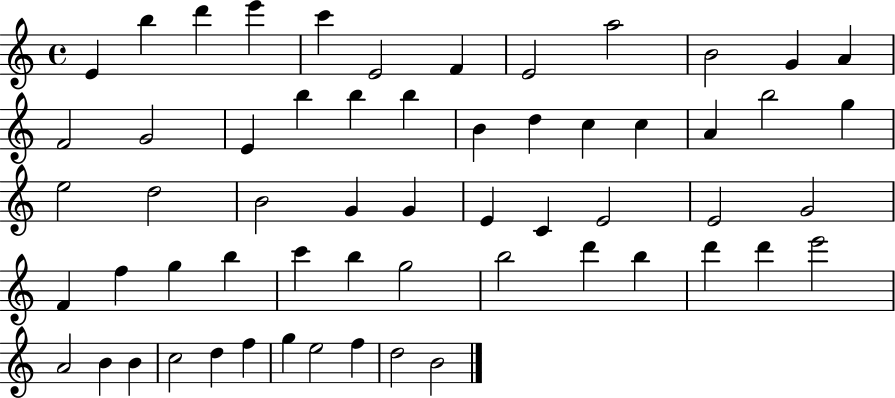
E4/q B5/q D6/q E6/q C6/q E4/h F4/q E4/h A5/h B4/h G4/q A4/q F4/h G4/h E4/q B5/q B5/q B5/q B4/q D5/q C5/q C5/q A4/q B5/h G5/q E5/h D5/h B4/h G4/q G4/q E4/q C4/q E4/h E4/h G4/h F4/q F5/q G5/q B5/q C6/q B5/q G5/h B5/h D6/q B5/q D6/q D6/q E6/h A4/h B4/q B4/q C5/h D5/q F5/q G5/q E5/h F5/q D5/h B4/h